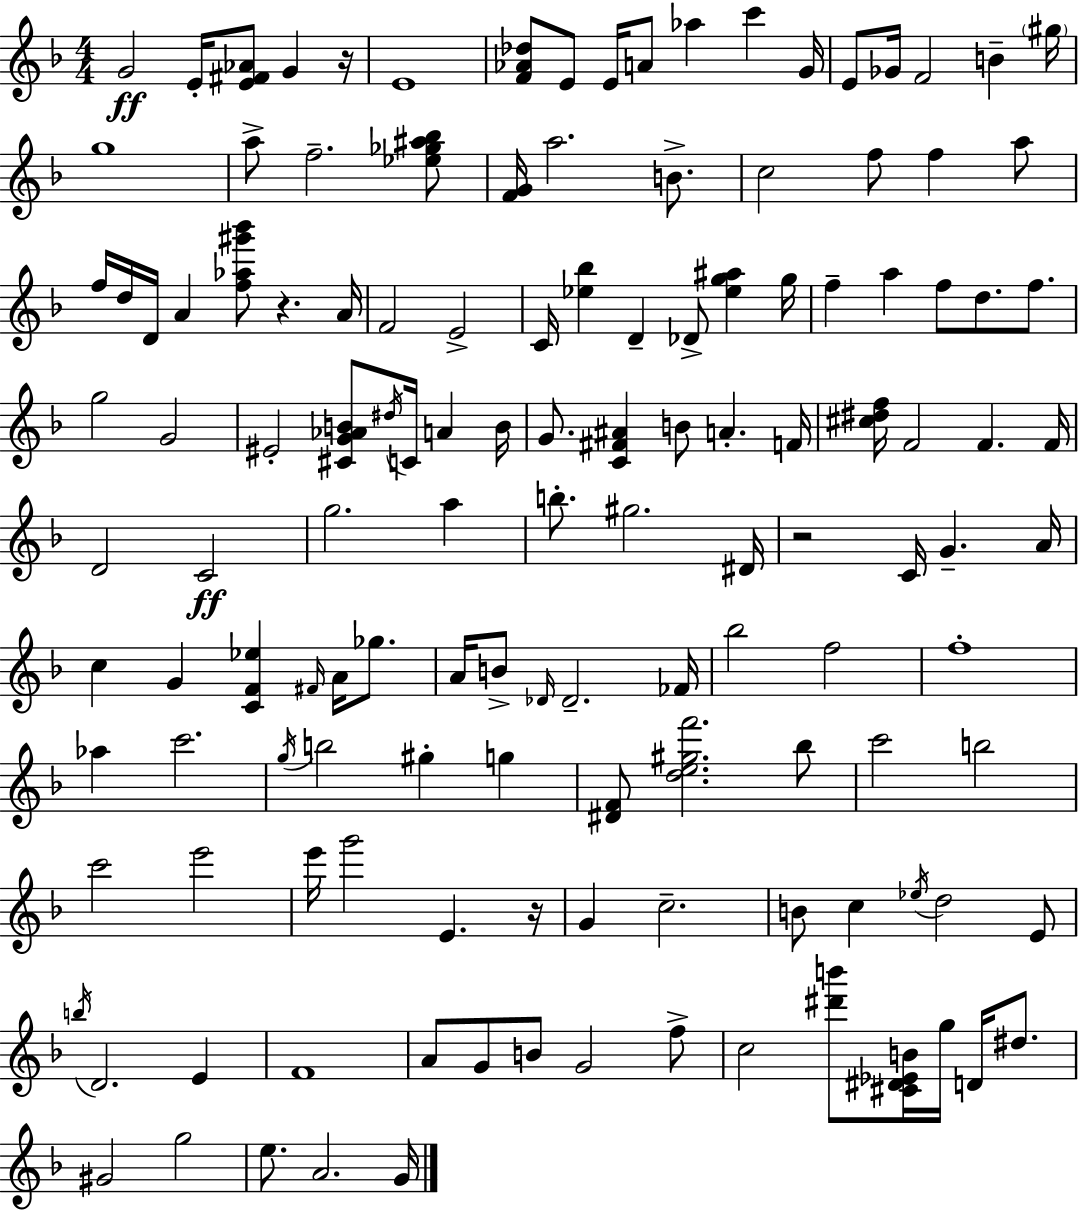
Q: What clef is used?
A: treble